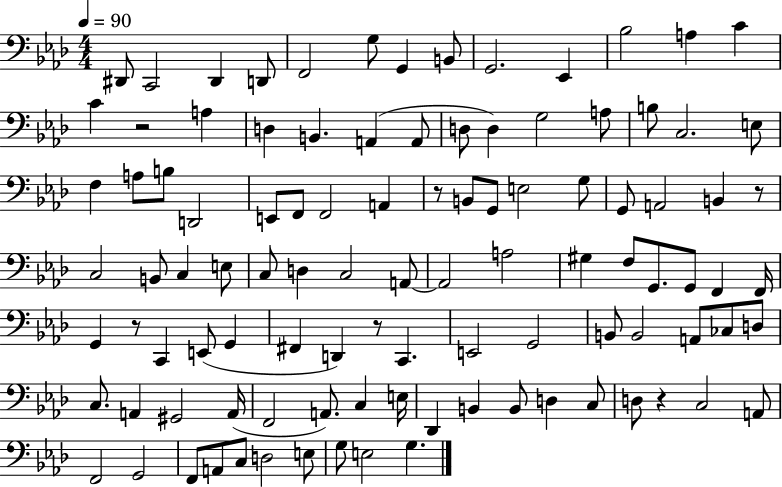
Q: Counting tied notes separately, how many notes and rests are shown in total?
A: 103